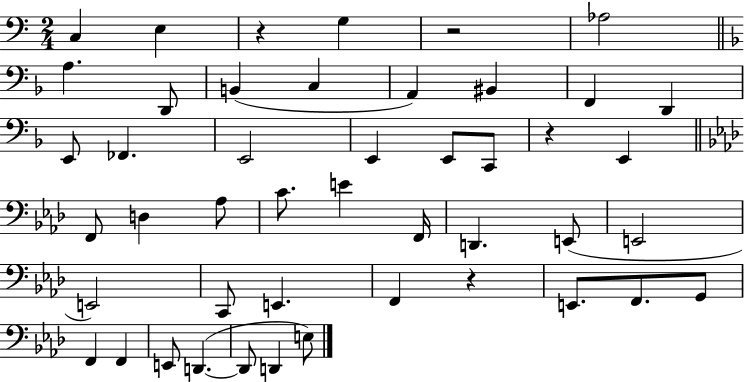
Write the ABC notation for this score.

X:1
T:
M:2/4
L:1/8
K:C clef=bass
C,2 E,2 | z2 G,2 | z4 | _A,4 ||
K:F clef=bass
A,3 D,, | (=B,,2 C,2 | A,,2) ^B,,2 | F,,2 D,,2 |
E,, _F,,3 | E,,4 | E,,2 E,, C,, | z2 E,,2 ||
K:Ab clef=bass
F,, =D,2 A, | C3/2 =E2 F,,/2 | =D,,3 (=E,, | =E,,4 |
=E,,4) | C,, =E,,3 | F,,2 z2 | =E,,3/2 F,,3/2 G,, |
F,,2 F,,2 | =E,, (=D,,3- | =D,, =D,,2 =E,) |]